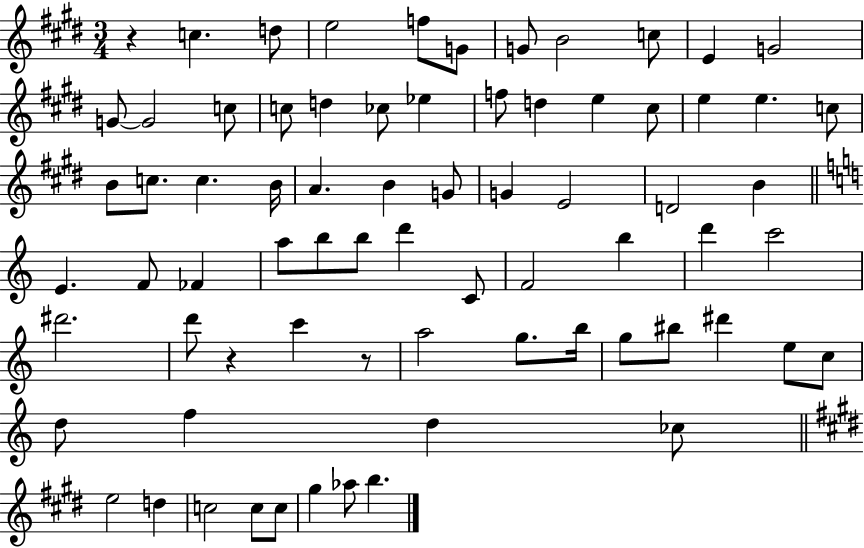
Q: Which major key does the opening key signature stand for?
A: E major